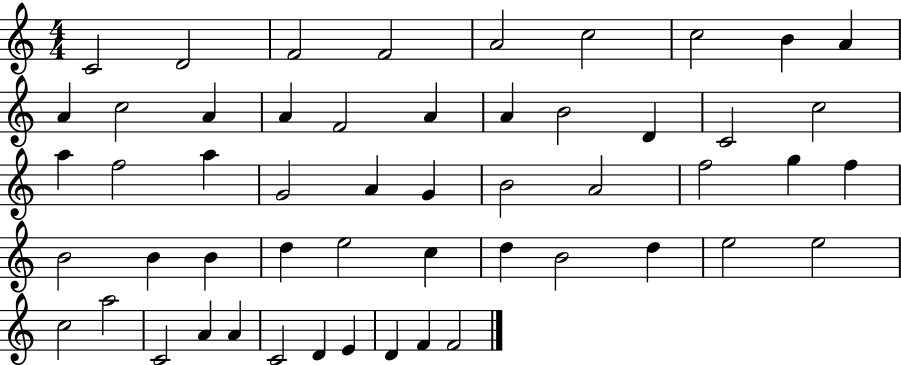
{
  \clef treble
  \numericTimeSignature
  \time 4/4
  \key c \major
  c'2 d'2 | f'2 f'2 | a'2 c''2 | c''2 b'4 a'4 | \break a'4 c''2 a'4 | a'4 f'2 a'4 | a'4 b'2 d'4 | c'2 c''2 | \break a''4 f''2 a''4 | g'2 a'4 g'4 | b'2 a'2 | f''2 g''4 f''4 | \break b'2 b'4 b'4 | d''4 e''2 c''4 | d''4 b'2 d''4 | e''2 e''2 | \break c''2 a''2 | c'2 a'4 a'4 | c'2 d'4 e'4 | d'4 f'4 f'2 | \break \bar "|."
}